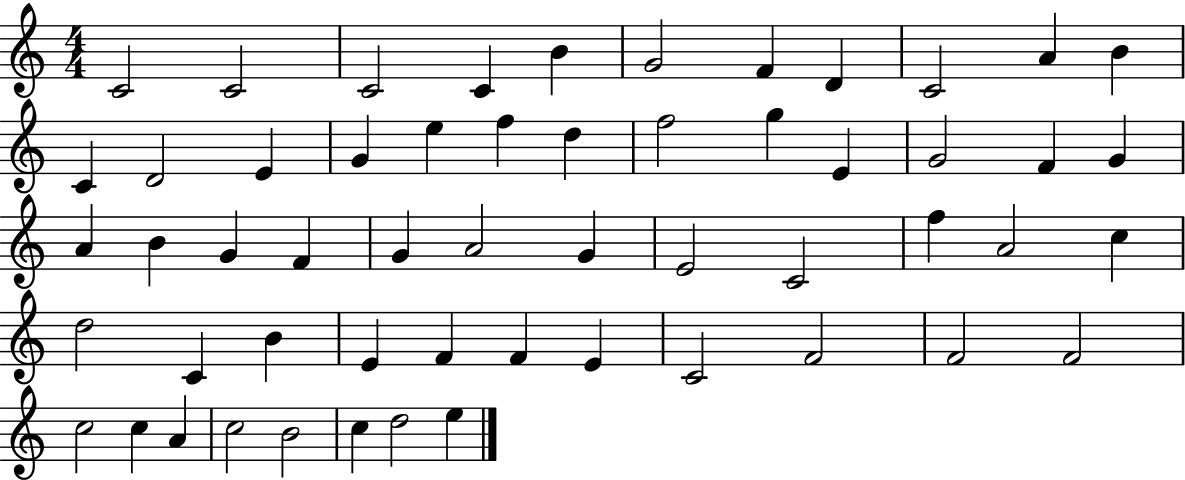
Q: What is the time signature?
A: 4/4